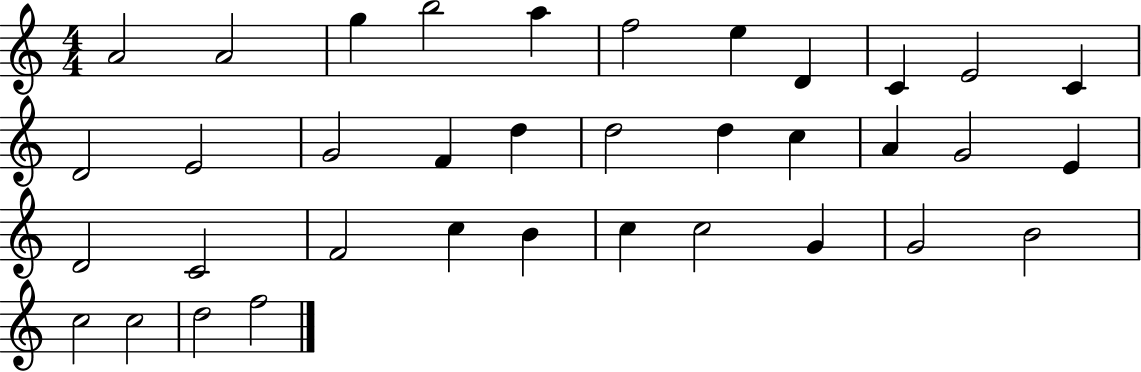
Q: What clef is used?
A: treble